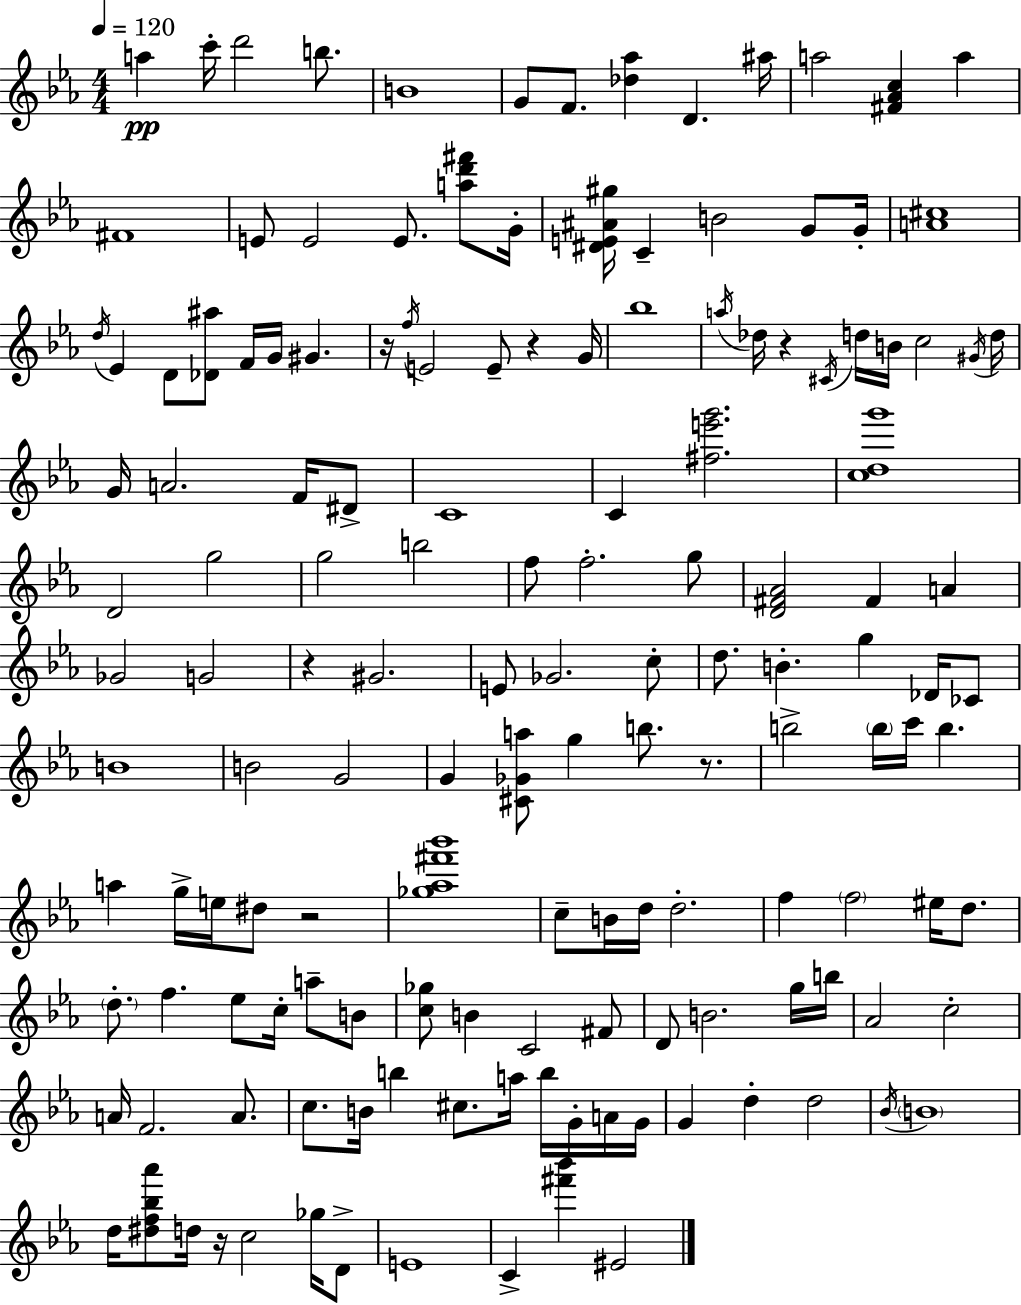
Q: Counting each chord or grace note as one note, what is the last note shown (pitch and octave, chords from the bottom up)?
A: E#4